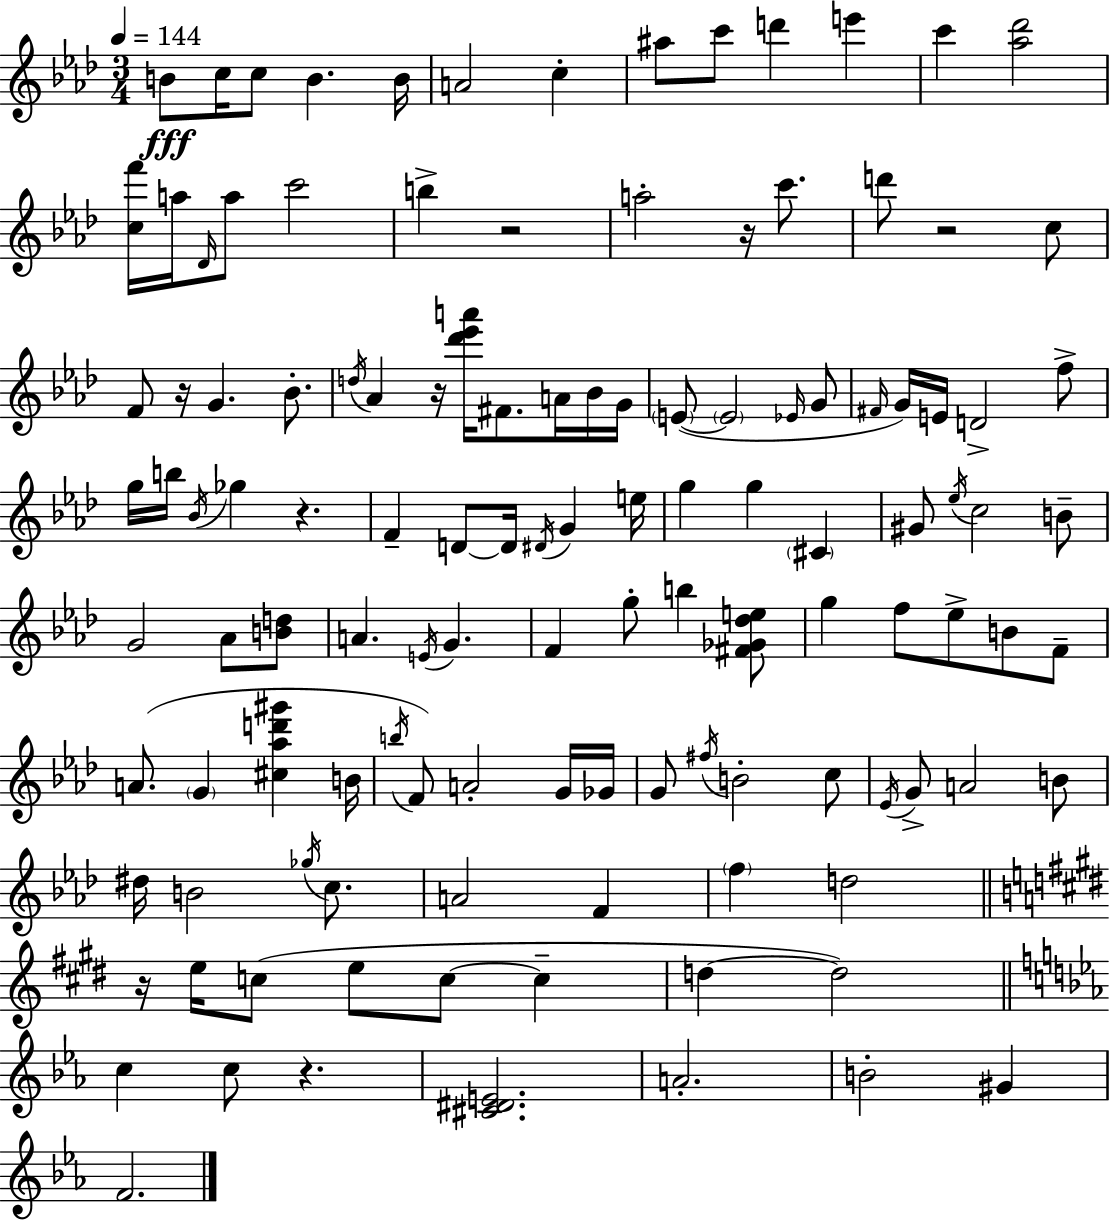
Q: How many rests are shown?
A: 8